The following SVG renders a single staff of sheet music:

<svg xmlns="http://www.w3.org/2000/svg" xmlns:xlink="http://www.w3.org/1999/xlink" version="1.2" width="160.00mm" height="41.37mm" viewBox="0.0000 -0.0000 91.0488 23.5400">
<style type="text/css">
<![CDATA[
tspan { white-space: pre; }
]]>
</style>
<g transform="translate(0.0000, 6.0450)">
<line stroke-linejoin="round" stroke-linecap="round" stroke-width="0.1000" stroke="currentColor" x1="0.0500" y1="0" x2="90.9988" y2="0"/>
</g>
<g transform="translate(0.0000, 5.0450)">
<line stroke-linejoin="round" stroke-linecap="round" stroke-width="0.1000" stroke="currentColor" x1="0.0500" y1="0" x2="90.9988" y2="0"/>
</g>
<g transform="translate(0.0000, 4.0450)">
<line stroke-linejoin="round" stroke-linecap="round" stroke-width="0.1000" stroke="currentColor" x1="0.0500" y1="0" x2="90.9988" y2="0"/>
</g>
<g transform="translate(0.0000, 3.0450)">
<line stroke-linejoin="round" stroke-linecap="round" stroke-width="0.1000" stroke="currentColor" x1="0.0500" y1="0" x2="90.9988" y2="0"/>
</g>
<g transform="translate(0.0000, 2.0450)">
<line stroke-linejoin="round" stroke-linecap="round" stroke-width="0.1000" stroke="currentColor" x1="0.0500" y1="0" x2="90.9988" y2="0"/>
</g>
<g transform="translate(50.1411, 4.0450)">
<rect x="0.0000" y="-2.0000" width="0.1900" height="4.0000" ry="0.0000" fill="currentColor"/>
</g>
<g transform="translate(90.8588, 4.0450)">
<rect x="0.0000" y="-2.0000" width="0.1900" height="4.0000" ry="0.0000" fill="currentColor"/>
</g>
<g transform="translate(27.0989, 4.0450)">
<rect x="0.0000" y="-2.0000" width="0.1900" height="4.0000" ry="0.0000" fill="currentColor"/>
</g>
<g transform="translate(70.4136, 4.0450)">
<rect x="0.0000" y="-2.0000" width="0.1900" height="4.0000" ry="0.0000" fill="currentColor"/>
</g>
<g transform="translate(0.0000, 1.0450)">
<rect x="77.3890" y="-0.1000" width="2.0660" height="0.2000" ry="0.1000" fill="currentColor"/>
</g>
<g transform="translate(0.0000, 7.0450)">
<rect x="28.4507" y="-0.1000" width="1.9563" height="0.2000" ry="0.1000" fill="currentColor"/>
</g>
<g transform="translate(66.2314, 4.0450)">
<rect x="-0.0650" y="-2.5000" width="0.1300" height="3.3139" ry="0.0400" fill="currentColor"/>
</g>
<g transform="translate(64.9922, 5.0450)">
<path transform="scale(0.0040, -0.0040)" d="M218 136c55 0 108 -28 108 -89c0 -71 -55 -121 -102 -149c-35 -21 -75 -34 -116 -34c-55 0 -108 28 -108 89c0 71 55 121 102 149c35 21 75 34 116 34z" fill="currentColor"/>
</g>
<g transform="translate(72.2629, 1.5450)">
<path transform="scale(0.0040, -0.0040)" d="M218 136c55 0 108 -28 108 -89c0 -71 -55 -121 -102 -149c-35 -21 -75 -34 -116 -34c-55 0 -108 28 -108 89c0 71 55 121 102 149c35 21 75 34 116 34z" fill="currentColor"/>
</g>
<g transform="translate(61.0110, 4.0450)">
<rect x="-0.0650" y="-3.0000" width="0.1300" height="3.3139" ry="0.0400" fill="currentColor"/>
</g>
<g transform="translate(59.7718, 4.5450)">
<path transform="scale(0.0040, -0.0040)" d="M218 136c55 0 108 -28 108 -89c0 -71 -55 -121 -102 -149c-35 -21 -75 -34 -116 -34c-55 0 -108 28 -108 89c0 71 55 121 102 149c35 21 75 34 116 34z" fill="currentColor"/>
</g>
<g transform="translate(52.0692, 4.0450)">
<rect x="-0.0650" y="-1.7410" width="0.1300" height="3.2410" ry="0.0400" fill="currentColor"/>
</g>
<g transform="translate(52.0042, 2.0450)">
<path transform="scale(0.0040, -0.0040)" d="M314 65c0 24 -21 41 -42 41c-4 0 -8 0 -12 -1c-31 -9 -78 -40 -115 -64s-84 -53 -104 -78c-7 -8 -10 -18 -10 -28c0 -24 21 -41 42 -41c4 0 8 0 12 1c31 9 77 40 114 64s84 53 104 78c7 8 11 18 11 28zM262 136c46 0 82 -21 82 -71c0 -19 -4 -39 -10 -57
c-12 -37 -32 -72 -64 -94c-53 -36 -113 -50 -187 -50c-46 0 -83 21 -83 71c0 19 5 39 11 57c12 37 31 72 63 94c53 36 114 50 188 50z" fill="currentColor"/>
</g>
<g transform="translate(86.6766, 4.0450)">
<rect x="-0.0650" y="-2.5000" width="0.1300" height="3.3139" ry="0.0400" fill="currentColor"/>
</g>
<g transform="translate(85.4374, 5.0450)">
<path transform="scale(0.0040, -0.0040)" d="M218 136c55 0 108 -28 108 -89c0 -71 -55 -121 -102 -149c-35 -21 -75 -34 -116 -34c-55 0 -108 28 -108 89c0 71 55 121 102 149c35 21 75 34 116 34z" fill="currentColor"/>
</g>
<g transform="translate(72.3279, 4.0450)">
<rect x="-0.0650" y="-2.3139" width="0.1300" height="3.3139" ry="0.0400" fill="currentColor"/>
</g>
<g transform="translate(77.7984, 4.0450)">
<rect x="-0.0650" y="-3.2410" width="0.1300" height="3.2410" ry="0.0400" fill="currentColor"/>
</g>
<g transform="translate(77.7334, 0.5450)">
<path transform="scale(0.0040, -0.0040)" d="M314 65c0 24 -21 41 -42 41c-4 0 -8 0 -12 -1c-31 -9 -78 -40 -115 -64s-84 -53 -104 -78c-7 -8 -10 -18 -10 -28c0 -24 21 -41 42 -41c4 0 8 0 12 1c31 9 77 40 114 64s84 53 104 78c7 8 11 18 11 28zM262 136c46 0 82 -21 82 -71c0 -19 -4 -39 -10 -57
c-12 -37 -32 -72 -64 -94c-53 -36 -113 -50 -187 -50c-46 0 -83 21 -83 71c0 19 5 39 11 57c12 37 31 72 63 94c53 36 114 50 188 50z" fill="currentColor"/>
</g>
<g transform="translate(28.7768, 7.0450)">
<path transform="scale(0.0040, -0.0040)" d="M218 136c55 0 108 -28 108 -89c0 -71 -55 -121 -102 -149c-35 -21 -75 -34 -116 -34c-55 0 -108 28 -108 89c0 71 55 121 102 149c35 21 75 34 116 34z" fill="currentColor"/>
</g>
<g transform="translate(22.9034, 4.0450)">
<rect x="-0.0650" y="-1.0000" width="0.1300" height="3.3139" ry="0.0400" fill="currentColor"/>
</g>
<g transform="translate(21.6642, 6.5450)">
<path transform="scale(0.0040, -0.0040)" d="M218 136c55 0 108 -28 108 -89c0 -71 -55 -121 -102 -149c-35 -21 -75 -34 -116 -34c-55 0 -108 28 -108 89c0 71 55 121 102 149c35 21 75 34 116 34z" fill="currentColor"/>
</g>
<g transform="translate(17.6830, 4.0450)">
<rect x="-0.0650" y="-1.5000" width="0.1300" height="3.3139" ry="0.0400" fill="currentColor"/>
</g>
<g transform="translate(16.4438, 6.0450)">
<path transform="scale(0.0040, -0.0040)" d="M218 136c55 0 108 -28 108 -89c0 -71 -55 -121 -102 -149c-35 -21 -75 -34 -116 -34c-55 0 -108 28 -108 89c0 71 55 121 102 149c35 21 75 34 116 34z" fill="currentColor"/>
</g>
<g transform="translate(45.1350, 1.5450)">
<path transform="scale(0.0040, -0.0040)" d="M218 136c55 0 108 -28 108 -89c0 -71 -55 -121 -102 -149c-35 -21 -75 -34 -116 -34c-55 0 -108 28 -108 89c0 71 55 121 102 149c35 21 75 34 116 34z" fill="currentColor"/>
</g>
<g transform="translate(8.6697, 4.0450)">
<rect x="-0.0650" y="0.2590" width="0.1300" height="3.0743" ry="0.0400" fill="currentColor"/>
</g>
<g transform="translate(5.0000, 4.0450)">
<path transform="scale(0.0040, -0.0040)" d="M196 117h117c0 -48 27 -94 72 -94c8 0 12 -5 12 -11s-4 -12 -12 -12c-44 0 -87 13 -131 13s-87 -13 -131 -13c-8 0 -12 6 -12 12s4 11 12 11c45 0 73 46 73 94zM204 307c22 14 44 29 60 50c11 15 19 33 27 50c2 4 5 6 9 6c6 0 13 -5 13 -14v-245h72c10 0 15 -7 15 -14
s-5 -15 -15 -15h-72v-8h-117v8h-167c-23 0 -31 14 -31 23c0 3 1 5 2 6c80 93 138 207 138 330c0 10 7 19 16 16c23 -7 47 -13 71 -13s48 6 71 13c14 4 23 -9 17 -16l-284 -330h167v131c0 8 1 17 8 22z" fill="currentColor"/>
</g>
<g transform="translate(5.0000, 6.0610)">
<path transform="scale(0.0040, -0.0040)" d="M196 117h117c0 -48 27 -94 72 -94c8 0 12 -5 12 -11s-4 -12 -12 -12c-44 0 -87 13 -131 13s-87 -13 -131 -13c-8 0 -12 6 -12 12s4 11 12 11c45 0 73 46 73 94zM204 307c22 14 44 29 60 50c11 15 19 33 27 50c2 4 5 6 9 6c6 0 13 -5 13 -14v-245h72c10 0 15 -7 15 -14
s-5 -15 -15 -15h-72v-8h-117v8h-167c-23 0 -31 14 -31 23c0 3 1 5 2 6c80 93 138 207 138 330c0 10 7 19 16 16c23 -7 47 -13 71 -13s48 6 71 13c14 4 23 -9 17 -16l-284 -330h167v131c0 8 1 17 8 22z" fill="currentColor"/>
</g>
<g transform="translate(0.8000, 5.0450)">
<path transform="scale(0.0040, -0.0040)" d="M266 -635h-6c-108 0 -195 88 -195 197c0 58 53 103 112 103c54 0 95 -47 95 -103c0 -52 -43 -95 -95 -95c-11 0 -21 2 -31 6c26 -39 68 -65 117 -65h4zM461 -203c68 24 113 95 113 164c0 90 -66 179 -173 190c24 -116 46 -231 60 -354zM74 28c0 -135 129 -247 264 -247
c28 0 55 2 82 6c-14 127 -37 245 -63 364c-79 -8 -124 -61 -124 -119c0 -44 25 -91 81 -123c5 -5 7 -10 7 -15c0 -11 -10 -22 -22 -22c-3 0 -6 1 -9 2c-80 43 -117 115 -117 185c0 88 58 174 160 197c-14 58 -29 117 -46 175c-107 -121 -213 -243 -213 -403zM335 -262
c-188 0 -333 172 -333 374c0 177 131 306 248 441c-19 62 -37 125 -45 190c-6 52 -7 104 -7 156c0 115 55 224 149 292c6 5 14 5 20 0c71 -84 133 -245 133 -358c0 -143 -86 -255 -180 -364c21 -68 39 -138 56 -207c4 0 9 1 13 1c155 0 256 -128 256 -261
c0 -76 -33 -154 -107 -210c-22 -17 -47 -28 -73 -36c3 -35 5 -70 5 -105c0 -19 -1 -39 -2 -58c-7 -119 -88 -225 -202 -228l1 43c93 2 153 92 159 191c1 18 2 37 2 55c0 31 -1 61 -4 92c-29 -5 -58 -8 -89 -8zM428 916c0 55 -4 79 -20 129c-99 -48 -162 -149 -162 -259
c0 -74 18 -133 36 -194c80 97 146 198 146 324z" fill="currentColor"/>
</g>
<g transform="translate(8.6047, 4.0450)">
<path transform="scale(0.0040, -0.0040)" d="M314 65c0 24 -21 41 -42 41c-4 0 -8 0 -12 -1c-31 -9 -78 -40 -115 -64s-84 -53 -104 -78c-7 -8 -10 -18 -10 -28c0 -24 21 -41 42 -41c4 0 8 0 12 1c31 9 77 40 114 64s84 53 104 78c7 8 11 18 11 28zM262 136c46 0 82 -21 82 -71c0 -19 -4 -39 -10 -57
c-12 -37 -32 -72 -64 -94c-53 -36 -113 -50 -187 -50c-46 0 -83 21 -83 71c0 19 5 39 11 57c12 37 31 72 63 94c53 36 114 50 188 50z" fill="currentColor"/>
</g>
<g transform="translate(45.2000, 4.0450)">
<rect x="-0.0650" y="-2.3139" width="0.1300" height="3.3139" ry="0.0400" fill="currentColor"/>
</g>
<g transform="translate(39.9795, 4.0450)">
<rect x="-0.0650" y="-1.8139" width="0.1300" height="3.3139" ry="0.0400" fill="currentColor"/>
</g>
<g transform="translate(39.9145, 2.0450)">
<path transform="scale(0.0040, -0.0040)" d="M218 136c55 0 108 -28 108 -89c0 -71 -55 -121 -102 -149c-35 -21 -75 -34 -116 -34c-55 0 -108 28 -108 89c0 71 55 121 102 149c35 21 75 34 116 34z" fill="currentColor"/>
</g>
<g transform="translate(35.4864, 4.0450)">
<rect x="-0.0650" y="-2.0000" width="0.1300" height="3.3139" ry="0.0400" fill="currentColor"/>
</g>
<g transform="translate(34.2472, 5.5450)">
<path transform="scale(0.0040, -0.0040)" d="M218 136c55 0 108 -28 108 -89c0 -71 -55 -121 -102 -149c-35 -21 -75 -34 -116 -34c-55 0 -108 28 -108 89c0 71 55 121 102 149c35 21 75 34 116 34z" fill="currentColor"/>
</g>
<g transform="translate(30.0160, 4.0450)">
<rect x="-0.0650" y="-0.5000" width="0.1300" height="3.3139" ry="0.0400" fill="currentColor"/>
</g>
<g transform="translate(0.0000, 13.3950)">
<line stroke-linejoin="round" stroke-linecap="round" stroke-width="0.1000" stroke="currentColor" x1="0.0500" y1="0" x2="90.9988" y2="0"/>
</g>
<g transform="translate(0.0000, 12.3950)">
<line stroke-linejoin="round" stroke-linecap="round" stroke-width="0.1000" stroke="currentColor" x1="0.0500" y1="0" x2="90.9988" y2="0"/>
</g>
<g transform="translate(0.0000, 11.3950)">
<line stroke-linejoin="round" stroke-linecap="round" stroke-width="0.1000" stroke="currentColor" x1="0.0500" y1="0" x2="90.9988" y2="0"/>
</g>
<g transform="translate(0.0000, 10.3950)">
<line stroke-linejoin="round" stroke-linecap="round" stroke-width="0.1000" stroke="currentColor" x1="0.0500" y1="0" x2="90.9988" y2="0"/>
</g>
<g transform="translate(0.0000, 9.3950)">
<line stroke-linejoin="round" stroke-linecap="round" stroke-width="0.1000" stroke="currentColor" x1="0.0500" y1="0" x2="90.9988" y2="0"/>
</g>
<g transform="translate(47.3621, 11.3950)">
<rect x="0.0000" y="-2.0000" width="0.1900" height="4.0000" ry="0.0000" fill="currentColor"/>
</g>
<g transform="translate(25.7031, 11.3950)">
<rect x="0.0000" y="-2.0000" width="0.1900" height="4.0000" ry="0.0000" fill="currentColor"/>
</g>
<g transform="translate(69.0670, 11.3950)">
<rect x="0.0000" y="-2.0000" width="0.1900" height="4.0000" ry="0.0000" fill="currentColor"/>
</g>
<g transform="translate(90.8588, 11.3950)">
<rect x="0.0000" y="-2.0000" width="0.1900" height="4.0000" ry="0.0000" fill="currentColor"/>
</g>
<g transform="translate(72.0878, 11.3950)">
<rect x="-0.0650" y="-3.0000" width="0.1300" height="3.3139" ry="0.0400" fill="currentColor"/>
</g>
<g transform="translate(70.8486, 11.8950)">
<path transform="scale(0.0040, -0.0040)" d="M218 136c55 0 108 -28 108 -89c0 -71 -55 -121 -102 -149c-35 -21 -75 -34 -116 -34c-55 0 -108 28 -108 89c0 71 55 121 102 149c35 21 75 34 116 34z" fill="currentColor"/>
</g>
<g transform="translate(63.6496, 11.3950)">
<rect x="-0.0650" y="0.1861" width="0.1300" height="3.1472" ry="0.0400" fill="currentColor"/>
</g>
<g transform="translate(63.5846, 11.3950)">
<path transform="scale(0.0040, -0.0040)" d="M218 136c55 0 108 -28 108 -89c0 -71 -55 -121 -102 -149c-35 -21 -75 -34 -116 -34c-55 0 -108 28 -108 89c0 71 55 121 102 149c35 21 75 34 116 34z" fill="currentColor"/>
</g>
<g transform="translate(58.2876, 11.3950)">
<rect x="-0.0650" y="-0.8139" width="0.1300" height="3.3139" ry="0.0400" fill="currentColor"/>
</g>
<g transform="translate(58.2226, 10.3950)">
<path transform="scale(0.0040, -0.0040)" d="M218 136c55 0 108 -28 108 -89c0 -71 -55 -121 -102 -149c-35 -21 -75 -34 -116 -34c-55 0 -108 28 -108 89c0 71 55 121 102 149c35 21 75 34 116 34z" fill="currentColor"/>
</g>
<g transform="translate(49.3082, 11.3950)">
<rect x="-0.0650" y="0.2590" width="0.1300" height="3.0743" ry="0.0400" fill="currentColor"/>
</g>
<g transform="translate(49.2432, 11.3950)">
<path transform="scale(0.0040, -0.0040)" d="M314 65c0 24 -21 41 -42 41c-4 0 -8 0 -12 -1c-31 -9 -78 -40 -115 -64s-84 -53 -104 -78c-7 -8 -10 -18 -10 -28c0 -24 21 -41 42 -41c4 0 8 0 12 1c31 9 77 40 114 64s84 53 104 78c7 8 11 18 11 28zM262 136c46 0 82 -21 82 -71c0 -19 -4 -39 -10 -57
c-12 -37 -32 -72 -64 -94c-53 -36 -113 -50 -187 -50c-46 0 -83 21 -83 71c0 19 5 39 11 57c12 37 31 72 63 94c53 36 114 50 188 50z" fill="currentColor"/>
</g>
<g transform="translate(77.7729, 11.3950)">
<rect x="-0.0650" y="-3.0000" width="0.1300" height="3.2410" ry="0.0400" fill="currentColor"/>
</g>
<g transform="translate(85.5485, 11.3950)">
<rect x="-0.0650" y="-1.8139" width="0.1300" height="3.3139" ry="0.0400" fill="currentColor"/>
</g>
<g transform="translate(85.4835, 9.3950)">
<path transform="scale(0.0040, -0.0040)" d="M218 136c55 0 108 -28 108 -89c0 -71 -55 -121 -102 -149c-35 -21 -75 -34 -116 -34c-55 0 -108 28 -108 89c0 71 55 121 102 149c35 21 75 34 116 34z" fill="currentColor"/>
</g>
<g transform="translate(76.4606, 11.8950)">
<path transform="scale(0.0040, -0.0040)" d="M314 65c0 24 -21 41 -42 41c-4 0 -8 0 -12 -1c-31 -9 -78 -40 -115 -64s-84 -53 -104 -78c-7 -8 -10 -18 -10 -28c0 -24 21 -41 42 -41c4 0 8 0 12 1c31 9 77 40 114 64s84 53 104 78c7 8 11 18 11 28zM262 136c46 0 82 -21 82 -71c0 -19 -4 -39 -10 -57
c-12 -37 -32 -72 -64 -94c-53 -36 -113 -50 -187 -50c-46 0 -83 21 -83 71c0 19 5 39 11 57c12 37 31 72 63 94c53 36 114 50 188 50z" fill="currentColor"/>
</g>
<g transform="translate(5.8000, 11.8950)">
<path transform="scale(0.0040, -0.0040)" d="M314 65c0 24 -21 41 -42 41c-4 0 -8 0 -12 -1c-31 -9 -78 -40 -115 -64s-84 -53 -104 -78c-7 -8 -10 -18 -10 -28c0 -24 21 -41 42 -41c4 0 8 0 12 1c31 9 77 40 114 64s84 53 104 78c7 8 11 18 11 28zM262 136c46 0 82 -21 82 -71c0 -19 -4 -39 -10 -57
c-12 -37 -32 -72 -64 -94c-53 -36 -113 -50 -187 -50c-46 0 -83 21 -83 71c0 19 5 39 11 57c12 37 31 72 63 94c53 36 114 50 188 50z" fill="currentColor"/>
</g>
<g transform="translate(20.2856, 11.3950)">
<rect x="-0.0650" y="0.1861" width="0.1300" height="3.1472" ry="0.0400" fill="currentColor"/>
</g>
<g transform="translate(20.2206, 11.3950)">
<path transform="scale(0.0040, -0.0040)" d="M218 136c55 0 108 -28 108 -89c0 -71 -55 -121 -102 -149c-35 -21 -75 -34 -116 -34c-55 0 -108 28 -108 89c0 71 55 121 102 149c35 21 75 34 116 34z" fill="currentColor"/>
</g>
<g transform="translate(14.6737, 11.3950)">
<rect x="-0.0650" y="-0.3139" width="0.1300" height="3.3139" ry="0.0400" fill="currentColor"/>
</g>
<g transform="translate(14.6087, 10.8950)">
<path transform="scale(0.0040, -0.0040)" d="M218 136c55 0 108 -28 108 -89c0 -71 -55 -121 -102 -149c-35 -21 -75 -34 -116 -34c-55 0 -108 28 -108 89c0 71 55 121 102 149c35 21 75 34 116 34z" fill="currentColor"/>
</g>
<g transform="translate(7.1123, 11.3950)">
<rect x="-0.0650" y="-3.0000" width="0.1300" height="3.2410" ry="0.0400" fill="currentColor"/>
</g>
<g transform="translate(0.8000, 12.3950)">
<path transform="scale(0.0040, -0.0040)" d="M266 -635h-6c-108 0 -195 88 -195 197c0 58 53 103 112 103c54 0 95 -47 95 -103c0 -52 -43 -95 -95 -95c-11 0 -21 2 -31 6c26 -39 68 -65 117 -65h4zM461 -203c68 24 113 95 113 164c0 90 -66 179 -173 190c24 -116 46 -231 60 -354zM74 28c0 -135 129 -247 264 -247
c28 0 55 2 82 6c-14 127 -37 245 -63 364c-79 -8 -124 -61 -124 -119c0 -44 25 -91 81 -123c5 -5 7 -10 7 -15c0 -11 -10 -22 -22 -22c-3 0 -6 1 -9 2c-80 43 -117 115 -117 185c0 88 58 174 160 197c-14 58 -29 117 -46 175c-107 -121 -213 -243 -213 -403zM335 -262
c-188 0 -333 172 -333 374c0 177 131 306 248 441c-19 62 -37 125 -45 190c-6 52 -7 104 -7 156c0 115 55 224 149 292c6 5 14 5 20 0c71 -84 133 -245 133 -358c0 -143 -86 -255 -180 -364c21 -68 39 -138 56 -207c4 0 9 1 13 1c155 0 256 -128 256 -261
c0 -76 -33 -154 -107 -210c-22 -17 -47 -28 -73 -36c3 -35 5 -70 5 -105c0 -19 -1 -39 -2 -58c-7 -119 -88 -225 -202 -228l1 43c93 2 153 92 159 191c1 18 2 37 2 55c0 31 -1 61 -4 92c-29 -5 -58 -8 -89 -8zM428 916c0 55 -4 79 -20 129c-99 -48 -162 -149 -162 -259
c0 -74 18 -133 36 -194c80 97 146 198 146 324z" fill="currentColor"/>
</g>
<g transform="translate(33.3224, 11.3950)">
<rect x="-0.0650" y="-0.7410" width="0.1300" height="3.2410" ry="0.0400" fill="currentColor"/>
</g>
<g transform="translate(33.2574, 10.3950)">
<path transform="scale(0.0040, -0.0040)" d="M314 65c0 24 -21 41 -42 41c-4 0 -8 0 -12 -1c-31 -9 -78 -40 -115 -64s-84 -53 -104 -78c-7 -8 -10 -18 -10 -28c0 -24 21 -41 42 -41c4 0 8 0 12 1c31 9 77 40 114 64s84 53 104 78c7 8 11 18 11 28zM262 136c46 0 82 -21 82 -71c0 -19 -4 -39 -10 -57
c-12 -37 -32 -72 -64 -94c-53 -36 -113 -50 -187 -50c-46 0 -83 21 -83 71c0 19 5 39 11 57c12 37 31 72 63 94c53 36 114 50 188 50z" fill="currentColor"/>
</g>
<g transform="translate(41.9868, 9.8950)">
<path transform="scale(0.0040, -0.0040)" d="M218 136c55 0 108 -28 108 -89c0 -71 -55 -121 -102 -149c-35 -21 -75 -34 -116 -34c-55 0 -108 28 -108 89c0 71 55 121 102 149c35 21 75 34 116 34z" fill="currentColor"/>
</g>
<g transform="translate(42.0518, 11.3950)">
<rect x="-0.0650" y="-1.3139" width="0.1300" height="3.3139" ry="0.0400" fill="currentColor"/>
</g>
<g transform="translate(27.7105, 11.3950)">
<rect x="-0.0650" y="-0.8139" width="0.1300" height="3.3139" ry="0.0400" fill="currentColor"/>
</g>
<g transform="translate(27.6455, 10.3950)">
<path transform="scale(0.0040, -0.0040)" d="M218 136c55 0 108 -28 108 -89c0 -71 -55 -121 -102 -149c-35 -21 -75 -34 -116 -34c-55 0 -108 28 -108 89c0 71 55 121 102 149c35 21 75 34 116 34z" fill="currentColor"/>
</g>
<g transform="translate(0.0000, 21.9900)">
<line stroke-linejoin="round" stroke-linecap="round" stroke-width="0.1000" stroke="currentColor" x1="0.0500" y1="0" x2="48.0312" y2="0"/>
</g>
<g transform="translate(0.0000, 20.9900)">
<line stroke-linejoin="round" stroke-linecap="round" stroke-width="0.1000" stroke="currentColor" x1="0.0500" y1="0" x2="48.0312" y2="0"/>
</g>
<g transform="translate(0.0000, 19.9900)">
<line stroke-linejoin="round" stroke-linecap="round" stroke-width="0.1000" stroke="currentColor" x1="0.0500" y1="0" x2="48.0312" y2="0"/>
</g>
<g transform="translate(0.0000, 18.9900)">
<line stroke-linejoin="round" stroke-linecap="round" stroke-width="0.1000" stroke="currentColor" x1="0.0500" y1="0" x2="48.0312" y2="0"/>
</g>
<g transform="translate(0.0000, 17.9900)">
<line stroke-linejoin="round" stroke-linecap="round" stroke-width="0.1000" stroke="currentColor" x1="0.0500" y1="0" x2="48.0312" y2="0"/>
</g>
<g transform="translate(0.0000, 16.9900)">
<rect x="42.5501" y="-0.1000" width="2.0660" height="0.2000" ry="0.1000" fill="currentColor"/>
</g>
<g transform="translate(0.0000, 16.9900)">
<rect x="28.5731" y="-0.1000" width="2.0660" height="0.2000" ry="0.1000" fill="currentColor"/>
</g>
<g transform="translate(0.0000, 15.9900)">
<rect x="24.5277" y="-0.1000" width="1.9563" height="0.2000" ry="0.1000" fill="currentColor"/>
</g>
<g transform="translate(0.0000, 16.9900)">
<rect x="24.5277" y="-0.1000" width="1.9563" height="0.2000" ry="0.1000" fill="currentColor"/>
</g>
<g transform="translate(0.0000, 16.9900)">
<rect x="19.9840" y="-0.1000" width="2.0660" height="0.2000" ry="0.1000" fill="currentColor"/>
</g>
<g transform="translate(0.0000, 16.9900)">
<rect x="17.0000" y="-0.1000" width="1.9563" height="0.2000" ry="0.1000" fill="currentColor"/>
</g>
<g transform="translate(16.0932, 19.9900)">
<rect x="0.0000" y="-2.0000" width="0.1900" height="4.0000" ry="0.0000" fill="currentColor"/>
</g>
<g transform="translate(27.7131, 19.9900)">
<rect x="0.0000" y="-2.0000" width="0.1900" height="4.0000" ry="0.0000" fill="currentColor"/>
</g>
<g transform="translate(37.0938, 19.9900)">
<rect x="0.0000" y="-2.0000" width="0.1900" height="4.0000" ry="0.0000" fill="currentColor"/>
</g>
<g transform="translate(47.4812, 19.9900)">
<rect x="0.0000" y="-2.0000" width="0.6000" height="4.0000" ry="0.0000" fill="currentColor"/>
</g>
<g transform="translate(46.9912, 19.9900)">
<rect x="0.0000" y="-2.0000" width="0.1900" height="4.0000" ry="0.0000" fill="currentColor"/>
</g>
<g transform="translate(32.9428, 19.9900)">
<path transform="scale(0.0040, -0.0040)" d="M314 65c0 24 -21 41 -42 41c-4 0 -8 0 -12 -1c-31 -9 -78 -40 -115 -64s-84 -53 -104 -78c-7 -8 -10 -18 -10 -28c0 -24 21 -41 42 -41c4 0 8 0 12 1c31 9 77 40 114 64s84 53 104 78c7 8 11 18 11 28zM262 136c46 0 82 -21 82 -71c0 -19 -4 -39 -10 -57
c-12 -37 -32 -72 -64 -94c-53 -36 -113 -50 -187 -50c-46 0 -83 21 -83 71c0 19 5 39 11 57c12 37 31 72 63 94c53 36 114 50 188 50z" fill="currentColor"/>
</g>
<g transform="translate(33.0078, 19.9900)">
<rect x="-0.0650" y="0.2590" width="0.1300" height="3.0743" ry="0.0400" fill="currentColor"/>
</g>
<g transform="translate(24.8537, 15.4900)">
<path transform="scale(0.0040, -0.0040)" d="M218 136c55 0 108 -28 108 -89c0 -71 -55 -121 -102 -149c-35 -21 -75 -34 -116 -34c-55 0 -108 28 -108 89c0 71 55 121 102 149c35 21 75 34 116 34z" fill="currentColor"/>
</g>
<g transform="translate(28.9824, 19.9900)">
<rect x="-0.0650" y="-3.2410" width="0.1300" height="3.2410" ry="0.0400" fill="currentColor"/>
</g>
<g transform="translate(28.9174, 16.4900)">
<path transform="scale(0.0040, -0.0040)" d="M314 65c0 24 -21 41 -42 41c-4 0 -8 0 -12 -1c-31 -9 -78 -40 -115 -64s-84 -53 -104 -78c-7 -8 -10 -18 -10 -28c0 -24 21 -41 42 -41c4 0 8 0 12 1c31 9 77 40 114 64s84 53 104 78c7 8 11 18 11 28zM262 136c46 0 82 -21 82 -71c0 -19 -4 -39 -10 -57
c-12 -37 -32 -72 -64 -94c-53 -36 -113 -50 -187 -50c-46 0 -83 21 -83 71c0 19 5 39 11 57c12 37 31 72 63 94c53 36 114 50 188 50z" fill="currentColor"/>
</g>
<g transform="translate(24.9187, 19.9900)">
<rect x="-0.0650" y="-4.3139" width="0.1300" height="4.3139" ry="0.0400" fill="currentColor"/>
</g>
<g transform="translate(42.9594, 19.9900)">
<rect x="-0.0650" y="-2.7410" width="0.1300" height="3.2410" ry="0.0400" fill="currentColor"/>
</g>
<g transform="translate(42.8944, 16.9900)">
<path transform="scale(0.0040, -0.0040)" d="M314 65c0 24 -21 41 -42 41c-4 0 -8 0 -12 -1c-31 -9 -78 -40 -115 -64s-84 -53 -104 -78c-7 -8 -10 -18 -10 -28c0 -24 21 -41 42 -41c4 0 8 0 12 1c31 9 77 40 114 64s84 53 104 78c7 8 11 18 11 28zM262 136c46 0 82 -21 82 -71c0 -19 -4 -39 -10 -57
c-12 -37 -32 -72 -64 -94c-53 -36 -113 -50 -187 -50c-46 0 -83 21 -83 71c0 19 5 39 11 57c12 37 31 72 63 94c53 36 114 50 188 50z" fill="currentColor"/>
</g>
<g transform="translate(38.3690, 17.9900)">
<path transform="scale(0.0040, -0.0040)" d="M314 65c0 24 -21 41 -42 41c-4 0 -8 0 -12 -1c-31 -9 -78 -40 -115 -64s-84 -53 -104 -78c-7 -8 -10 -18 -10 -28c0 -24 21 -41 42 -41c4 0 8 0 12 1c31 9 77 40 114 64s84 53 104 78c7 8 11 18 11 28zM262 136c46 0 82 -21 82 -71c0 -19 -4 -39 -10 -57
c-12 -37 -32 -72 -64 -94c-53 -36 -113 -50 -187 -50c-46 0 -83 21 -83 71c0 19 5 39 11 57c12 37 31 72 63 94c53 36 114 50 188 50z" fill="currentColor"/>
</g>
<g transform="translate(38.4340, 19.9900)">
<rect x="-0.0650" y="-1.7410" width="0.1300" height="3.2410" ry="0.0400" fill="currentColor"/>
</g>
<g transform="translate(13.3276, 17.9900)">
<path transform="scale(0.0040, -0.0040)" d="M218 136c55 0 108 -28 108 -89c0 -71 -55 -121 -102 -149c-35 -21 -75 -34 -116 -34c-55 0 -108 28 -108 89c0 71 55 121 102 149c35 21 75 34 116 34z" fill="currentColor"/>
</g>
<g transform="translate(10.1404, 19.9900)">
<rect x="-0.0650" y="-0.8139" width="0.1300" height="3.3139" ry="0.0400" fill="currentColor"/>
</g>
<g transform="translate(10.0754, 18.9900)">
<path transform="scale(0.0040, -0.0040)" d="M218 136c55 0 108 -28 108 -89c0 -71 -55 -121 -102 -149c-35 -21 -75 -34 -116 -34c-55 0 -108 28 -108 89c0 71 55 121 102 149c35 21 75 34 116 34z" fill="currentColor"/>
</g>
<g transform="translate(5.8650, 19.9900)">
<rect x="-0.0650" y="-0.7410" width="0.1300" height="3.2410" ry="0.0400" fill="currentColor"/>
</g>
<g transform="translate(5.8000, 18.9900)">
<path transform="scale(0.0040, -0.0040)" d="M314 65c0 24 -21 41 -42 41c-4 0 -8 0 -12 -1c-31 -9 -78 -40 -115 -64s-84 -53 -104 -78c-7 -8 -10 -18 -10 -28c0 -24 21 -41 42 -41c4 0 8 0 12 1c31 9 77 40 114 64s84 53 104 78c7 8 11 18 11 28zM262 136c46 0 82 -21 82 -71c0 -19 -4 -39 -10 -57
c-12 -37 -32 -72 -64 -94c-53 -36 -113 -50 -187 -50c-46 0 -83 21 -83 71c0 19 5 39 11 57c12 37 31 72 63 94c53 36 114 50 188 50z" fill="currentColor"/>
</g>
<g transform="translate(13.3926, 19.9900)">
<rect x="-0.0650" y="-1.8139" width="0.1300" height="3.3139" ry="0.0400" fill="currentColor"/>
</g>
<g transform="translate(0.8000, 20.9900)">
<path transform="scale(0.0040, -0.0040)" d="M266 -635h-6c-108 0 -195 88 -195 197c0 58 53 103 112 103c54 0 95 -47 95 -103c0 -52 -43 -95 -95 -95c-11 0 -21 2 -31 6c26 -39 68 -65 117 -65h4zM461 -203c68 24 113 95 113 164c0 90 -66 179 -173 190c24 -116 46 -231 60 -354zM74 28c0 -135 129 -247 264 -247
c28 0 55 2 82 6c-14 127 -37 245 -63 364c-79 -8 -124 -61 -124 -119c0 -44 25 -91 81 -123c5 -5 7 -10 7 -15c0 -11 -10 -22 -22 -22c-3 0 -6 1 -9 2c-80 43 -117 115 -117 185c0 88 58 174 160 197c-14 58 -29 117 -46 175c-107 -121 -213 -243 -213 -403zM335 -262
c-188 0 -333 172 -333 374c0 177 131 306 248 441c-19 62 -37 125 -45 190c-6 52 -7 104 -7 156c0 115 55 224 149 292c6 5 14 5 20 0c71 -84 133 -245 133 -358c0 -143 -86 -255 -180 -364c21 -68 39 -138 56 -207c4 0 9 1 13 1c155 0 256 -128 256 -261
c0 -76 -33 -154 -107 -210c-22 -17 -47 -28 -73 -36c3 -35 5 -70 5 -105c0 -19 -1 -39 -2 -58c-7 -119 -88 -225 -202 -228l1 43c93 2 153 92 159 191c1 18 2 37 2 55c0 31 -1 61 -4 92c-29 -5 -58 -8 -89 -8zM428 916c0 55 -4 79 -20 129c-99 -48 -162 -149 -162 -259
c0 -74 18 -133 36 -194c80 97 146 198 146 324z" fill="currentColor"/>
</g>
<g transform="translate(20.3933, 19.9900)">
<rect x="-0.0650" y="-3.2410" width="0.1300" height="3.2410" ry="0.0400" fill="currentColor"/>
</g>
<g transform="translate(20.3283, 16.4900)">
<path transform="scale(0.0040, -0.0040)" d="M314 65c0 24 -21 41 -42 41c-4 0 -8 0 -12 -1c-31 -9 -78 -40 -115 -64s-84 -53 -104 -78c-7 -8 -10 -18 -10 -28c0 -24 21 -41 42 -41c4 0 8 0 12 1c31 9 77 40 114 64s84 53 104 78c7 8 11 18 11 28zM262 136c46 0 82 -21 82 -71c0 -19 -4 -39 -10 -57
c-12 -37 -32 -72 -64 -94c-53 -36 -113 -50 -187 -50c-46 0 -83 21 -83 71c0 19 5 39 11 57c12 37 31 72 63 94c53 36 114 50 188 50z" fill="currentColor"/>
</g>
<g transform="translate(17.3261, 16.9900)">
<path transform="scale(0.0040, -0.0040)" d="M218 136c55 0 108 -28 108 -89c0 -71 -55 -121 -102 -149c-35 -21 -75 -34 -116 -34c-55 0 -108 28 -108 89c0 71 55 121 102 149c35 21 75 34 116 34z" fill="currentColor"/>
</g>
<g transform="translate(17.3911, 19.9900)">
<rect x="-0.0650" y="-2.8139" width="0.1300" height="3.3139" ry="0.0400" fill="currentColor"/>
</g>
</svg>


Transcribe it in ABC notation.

X:1
T:
M:4/4
L:1/8
K:C
B4 E2 D2 | C2 F2 f2 g2 | f4 A2 G2 | g2 b4 G2 |
A4 c2 B2 | d2 d4 e2 | B4 d2 B2 | A2 A4 f2 |
d4 d2 f2 | a2 b4 d'2 | b4 B4 | f4 a4 |]